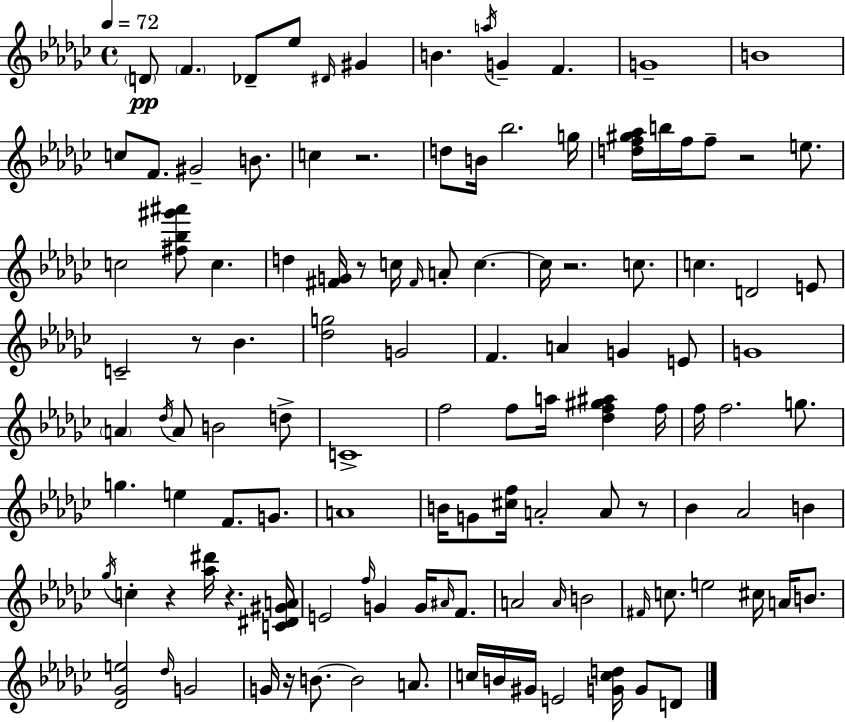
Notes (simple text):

D4/e F4/q. Db4/e Eb5/e {D#4/s} G#4/q B4/q. {A5/s} G4/q F4/q. G4/w B4/w C5/e F4/e. G#4/h B4/e. C5/q R/h. D5/e B4/s Bb5/h. G5/s [D5,F5,G#5,Ab5]/s B5/s F5/s F5/e R/h E5/e. C5/h [F#5,Bb5,G#6,A#6]/e C5/q. D5/q [F#4,G4]/s R/e C5/s {F#4/s} A4/e C5/q. C5/s R/h. C5/e. C5/q. D4/h E4/e C4/h R/e Bb4/q. [Db5,G5]/h G4/h F4/q. A4/q G4/q E4/e G4/w A4/q {Db5/s} A4/e B4/h D5/e C4/w F5/h F5/e A5/s [Db5,F5,G#5,A#5]/q F5/s F5/s F5/h. G5/e. G5/q. E5/q F4/e. G4/e. A4/w B4/s G4/e [C#5,F5]/s A4/h A4/e R/e Bb4/q Ab4/h B4/q {Gb5/s} C5/q R/q [Ab5,D#6]/s R/q. [C4,D#4,G#4,A4]/s E4/h {F5/s} G4/q G4/s {A#4/s} F4/e. A4/h {A4/s} B4/h {F#4/s} C5/e. E5/h C#5/s A4/s B4/e. [Db4,Gb4,E5]/h {Db5/s} G4/h G4/s R/s B4/e. B4/h A4/e. C5/s B4/s G#4/s E4/h [G4,C5,D5]/s G4/e D4/e